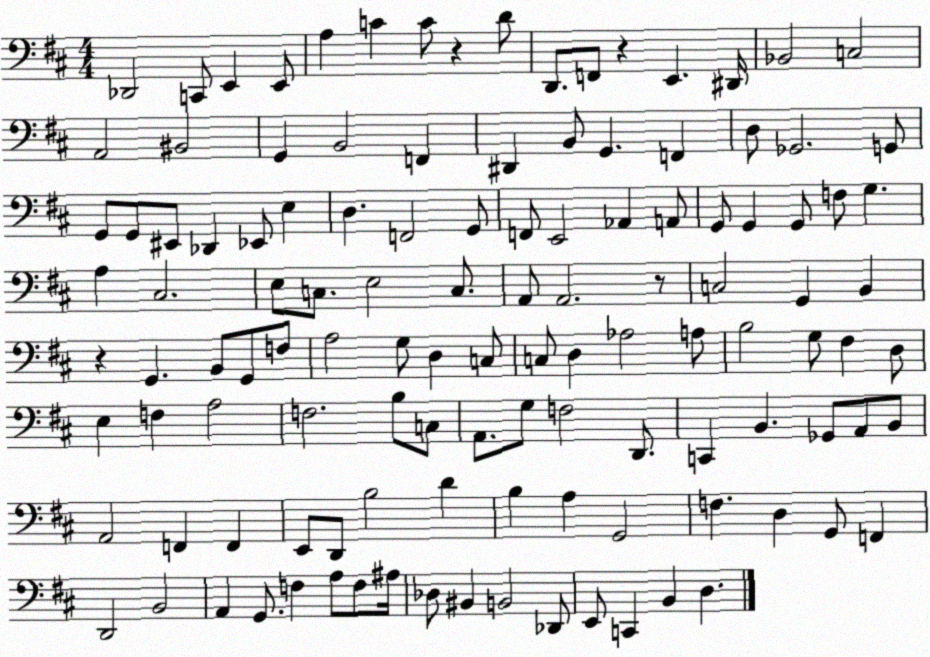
X:1
T:
M:4/4
L:1/8
K:D clef=bass
_D,,4 =C,, E,,2 E,, | A,2 =C2 =C z2 D | D,,3/2 =F,, z2 E,,3 ^D,,/2 | _B,,4 =C,4 |
A,,4 ^B,,4 | G,,2 B,,4 =F,,2 | ^D,,2 B,, G,,3 =F,,2 | D, _G,,6 =G,, |
G,, G,, ^E,, _D,,2 _E,, =E,2 | D,3 =F,,4 G,, | =F,, E,,4 _A,,2 =A,, | G,, G,,2 G,, =F, G,3 |
A,2 C,6 | E, =C,3/2 E,4 =C,3/2 | A,, A,,6 z | =C,4 G,,2 B,,2 |
z2 G,,3 B,, G,, =F, | A,4 G, D,2 =C, | =C, D,2 _A,4 =A, | B,4 G, F,2 D, |
E,2 =F,2 A,4 | =F,6 B, =C, | A,,3/2 G, =F,4 D,,3/2 | =C,,2 B,,3 _G,, A,, B,, |
A,,4 =F,,2 =F,,2 | E,, D,, B,4 D2 | B,2 A,2 G,,4 | =F,3 D,2 G,, =F,,2 |
D,,4 B,,4 | A,,2 G,,3/2 =F,2 A, =F, ^A,/2 | _D, ^B,,2 =B,,4 _D,, | E,, =C,,2 B,,2 D,3 |]